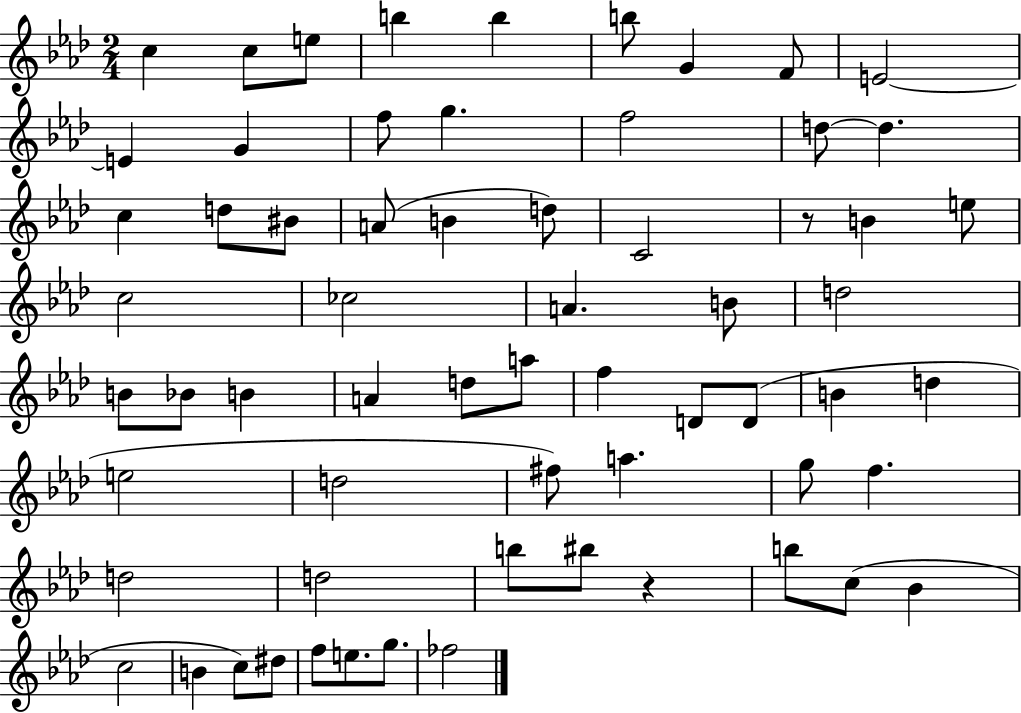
X:1
T:
M:2/4
L:1/8
K:Ab
c2 c =e | =b2 =b2 | =b G2 F | =E4- |
=E2 G2 | f g3 | f4 | =d- =d3 |
c2 =d ^B | (=A =B2 =d) | C4 | z =B2 =e |
c4 | _c4 | =A3 =B | =d4 |
=B _B =B2 | =A2 =d =a | f2 =D (=D | =B2 =d2 |
=e4 | =d4 | ^f) =a3 | g f3 |
=d4 | =d4 | =b ^b z2 | =b (c _B2 |
c4 | =B2 c) ^d | f =e3/2 g3/2 | _f4 |]